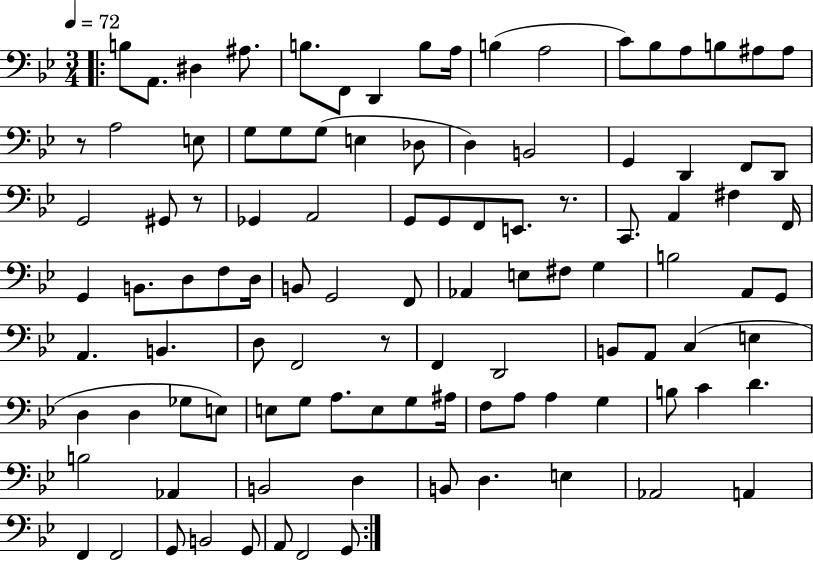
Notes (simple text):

B3/e A2/e. D#3/q A#3/e. B3/e. F2/e D2/q B3/e A3/s B3/q A3/h C4/e Bb3/e A3/e B3/e A#3/e A#3/e R/e A3/h E3/e G3/e G3/e G3/e E3/q Db3/e D3/q B2/h G2/q D2/q F2/e D2/e G2/h G#2/e R/e Gb2/q A2/h G2/e G2/e F2/e E2/e. R/e. C2/e. A2/q F#3/q F2/s G2/q B2/e. D3/e F3/e D3/s B2/e G2/h F2/e Ab2/q E3/e F#3/e G3/q B3/h A2/e G2/e A2/q. B2/q. D3/e F2/h R/e F2/q D2/h B2/e A2/e C3/q E3/q D3/q D3/q Gb3/e E3/e E3/e G3/e A3/e. E3/e G3/e A#3/s F3/e A3/e A3/q G3/q B3/e C4/q D4/q. B3/h Ab2/q B2/h D3/q B2/e D3/q. E3/q Ab2/h A2/q F2/q F2/h G2/e B2/h G2/e A2/e F2/h G2/e